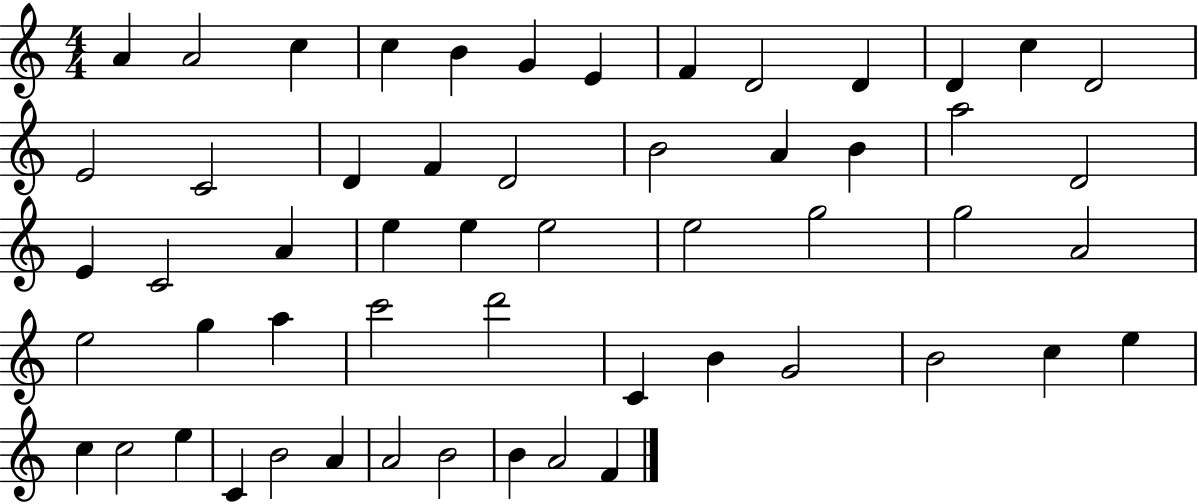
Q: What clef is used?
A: treble